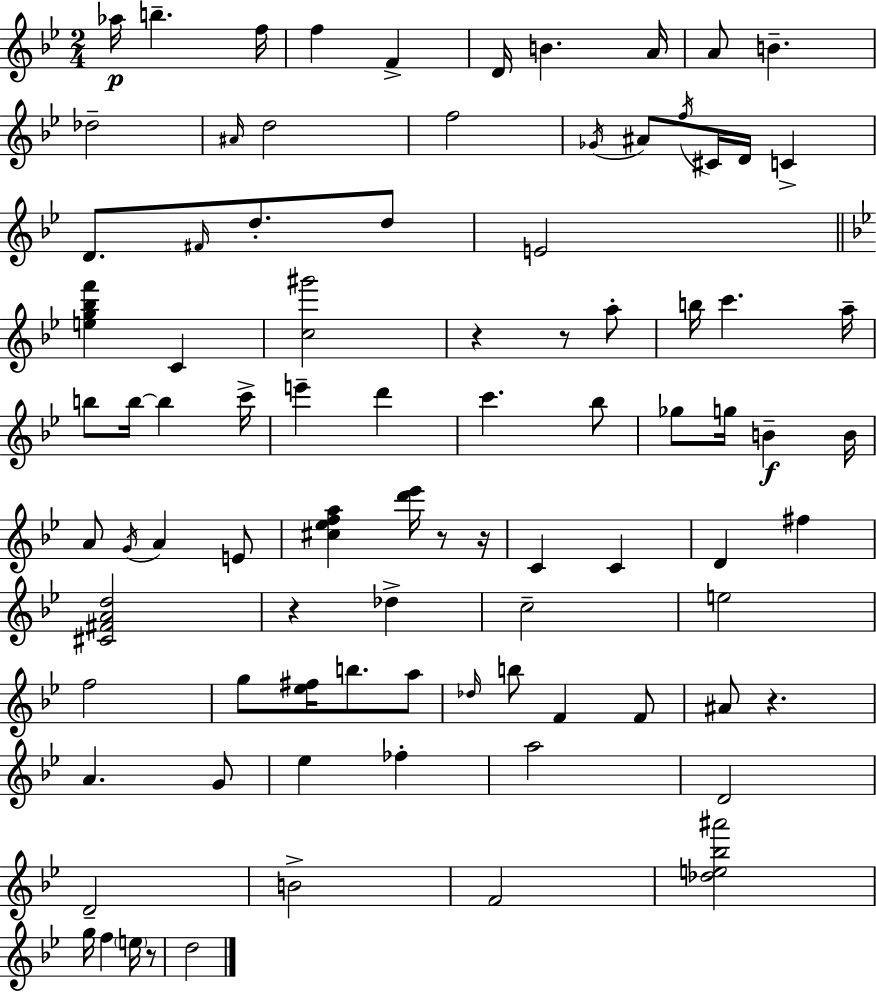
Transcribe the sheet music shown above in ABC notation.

X:1
T:
M:2/4
L:1/8
K:Gm
!p!_a/2 !tenuto!=b3 f/2 | f2 !accent!F2 | D/2 =B3 A/2 | A !tenuto!=B3 |
!tenuto!_d4 | {^A/2} d4 | f4 | {/_G/2} ^A {/f/2} ^C/2 D/2 !accent!=C2 |
D3/2 {^F/2} .d3/2 d | =E4 ||
K:Bb
[=egbf']2 C2 | [c^g']4 | z2 z .a | =b/2 c'3 !tenuto!a/2 |
=b =b/2- =b2 !accent!c'/2 | !tenuto!=e'2 d'2 | c'3 b | _g =g/2 !f!!tenuto!=B2 =B/2 |
A {/G/2} A2 =E | [^cefa]2 [d'e']/2 z z/2 | C2 C2 | D2 ^f2 |
[^C^FAd]4 | z2 !accent!_d2 | !tenuto!c4 | =e4 |
f4 | g [e^f]/2 =b3/2 a | {_d/2} =b F2 F | ^A z3 |
A3 G | e2 ._f2 | a4 | D4 |
!tenuto!D4 | !accent!=B4 | F4 | [_d=eb^a']4 |
g/2 f2 =e/2 z | d4 |]